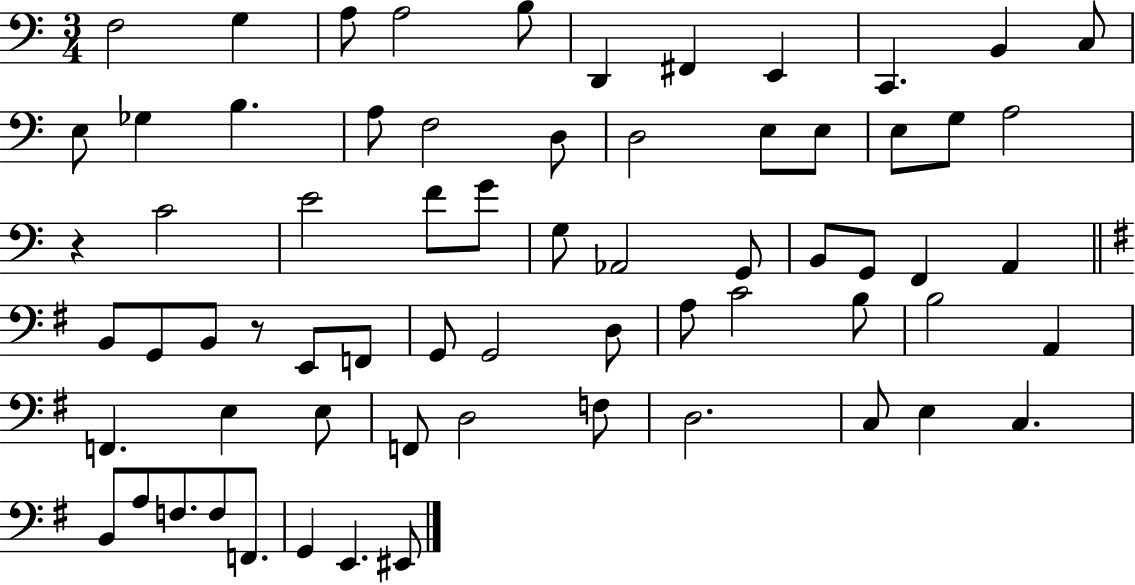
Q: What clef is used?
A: bass